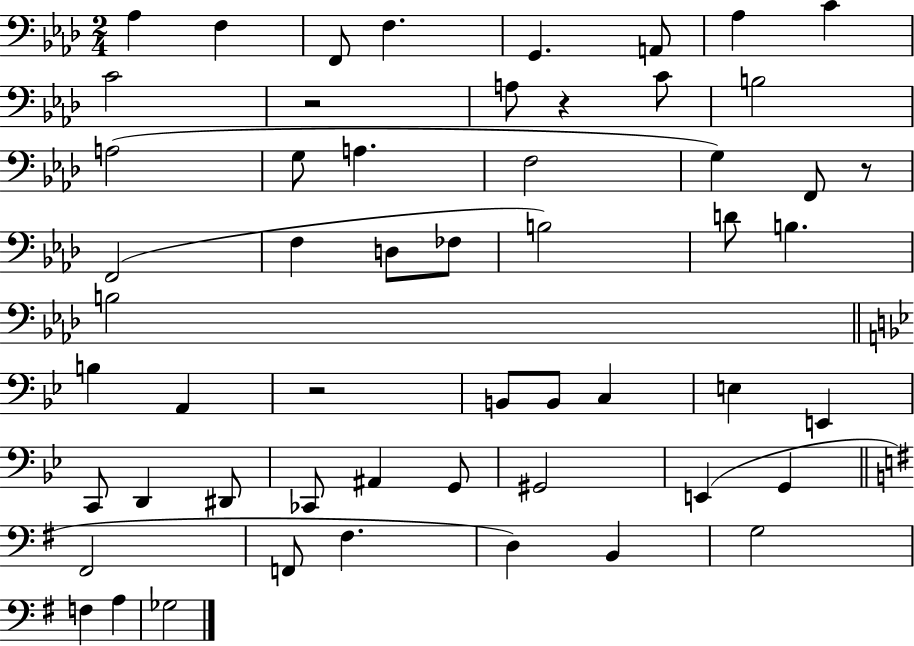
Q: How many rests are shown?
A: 4